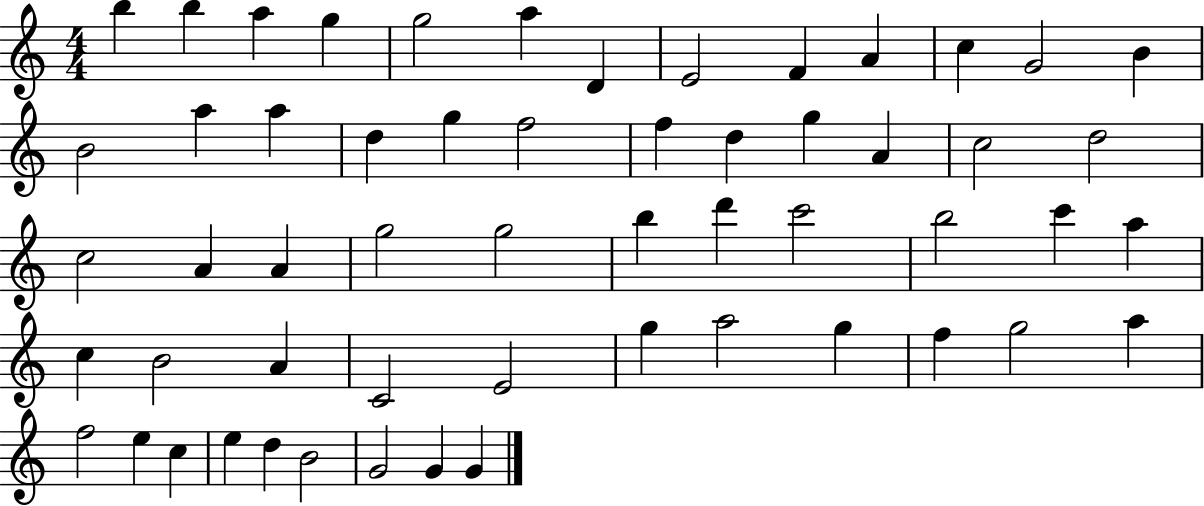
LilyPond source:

{
  \clef treble
  \numericTimeSignature
  \time 4/4
  \key c \major
  b''4 b''4 a''4 g''4 | g''2 a''4 d'4 | e'2 f'4 a'4 | c''4 g'2 b'4 | \break b'2 a''4 a''4 | d''4 g''4 f''2 | f''4 d''4 g''4 a'4 | c''2 d''2 | \break c''2 a'4 a'4 | g''2 g''2 | b''4 d'''4 c'''2 | b''2 c'''4 a''4 | \break c''4 b'2 a'4 | c'2 e'2 | g''4 a''2 g''4 | f''4 g''2 a''4 | \break f''2 e''4 c''4 | e''4 d''4 b'2 | g'2 g'4 g'4 | \bar "|."
}